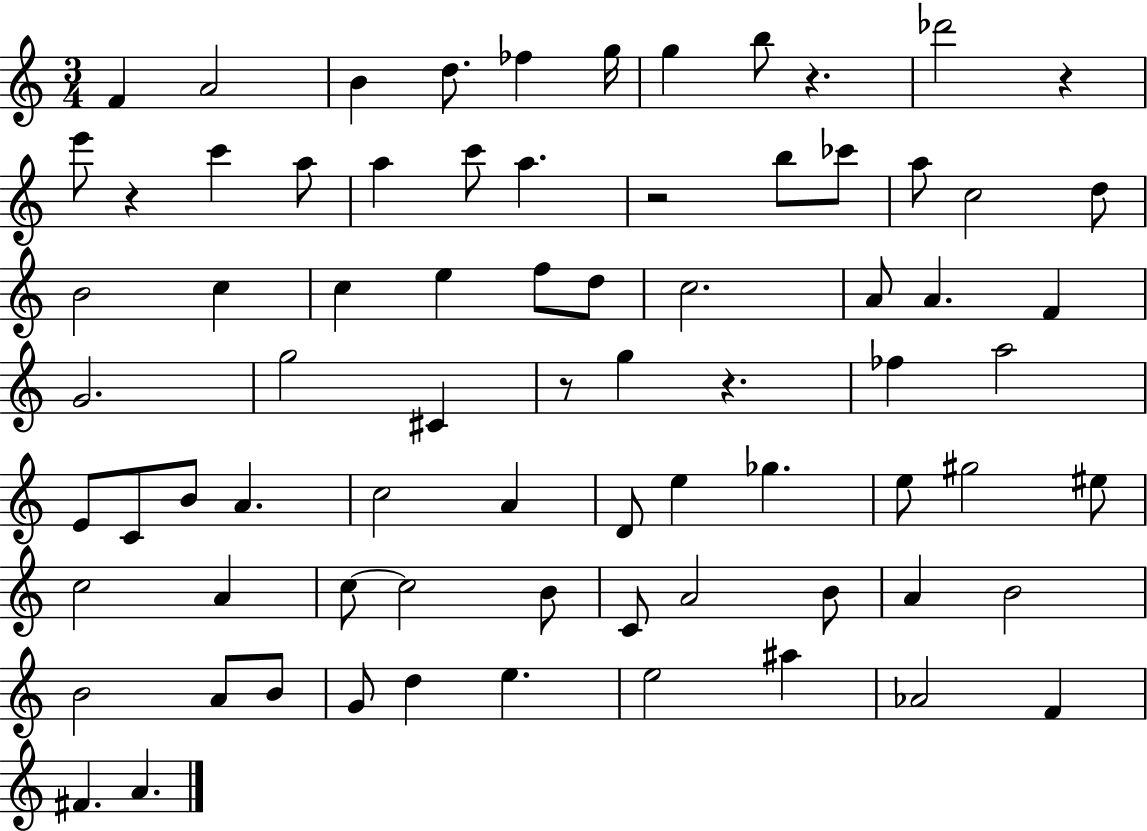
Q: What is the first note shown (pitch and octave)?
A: F4